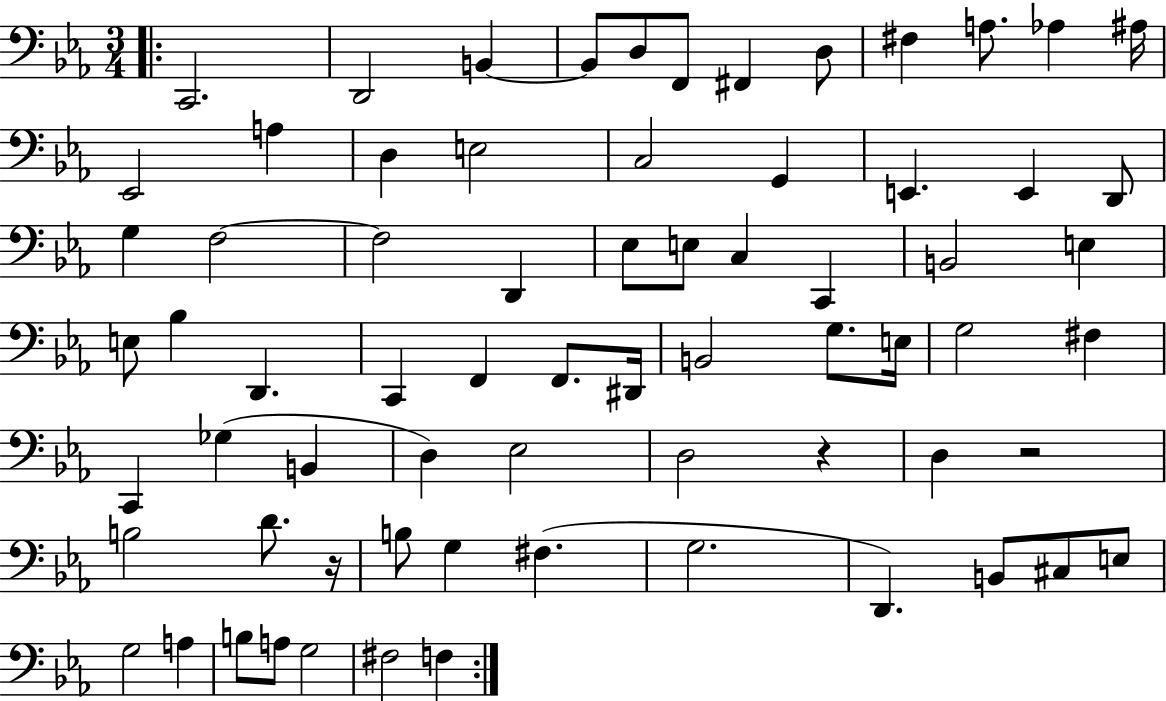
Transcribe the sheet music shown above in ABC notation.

X:1
T:
M:3/4
L:1/8
K:Eb clef=bass
|: C,,6 | D,,4 =B,,2- | =B,, D, F,, ^F,,2 D, | ^F,2 =A,3/2 _A,2 ^A,/2 |
E,,4 =A,2 | D,2 =E,4 | C,4 G,,2 | =E,,3 =E,,2 D,, |
G,2 F,4- | F,4 D,,2 | E, =E, C,2 C,,2 | =B,,4 =E,2 |
=E, B,2 D,,3 | C,,2 F,,2 F,,3/2 ^D,,/2 | =B,,4 G,3/2 =E,/2 | G,4 ^F,2 |
C,,2 (_G,2 =B,,2 | D,2) E,4 | D,4 z2 | D,2 z4 |
=B,4 D3/2 z/2 | =B, G,2 (^F,3 | G,6 | D,,3) =B,, ^C, =E, |
G,4 =A,2 | =B, =A, G,4 | ^F,4 =F,2 :|